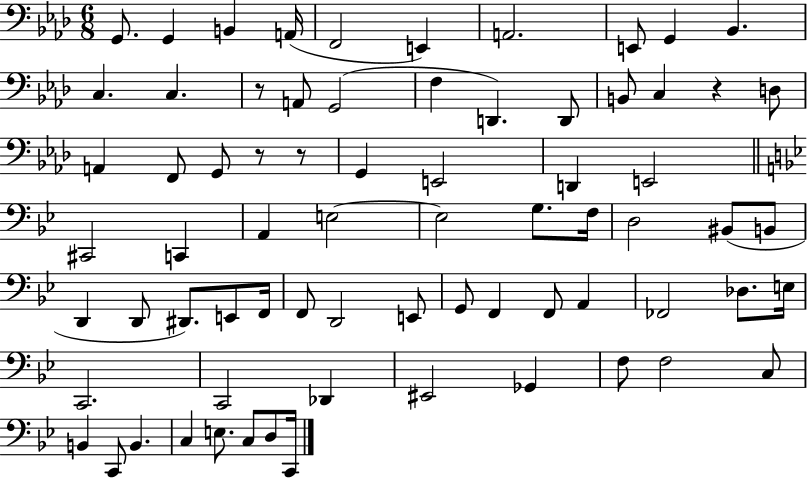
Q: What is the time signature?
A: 6/8